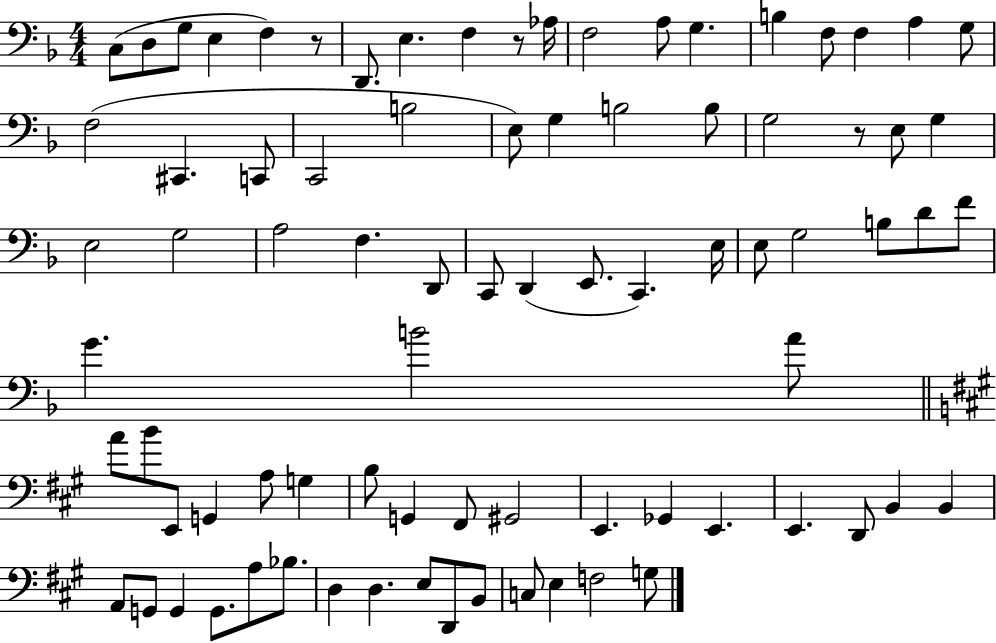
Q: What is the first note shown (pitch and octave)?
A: C3